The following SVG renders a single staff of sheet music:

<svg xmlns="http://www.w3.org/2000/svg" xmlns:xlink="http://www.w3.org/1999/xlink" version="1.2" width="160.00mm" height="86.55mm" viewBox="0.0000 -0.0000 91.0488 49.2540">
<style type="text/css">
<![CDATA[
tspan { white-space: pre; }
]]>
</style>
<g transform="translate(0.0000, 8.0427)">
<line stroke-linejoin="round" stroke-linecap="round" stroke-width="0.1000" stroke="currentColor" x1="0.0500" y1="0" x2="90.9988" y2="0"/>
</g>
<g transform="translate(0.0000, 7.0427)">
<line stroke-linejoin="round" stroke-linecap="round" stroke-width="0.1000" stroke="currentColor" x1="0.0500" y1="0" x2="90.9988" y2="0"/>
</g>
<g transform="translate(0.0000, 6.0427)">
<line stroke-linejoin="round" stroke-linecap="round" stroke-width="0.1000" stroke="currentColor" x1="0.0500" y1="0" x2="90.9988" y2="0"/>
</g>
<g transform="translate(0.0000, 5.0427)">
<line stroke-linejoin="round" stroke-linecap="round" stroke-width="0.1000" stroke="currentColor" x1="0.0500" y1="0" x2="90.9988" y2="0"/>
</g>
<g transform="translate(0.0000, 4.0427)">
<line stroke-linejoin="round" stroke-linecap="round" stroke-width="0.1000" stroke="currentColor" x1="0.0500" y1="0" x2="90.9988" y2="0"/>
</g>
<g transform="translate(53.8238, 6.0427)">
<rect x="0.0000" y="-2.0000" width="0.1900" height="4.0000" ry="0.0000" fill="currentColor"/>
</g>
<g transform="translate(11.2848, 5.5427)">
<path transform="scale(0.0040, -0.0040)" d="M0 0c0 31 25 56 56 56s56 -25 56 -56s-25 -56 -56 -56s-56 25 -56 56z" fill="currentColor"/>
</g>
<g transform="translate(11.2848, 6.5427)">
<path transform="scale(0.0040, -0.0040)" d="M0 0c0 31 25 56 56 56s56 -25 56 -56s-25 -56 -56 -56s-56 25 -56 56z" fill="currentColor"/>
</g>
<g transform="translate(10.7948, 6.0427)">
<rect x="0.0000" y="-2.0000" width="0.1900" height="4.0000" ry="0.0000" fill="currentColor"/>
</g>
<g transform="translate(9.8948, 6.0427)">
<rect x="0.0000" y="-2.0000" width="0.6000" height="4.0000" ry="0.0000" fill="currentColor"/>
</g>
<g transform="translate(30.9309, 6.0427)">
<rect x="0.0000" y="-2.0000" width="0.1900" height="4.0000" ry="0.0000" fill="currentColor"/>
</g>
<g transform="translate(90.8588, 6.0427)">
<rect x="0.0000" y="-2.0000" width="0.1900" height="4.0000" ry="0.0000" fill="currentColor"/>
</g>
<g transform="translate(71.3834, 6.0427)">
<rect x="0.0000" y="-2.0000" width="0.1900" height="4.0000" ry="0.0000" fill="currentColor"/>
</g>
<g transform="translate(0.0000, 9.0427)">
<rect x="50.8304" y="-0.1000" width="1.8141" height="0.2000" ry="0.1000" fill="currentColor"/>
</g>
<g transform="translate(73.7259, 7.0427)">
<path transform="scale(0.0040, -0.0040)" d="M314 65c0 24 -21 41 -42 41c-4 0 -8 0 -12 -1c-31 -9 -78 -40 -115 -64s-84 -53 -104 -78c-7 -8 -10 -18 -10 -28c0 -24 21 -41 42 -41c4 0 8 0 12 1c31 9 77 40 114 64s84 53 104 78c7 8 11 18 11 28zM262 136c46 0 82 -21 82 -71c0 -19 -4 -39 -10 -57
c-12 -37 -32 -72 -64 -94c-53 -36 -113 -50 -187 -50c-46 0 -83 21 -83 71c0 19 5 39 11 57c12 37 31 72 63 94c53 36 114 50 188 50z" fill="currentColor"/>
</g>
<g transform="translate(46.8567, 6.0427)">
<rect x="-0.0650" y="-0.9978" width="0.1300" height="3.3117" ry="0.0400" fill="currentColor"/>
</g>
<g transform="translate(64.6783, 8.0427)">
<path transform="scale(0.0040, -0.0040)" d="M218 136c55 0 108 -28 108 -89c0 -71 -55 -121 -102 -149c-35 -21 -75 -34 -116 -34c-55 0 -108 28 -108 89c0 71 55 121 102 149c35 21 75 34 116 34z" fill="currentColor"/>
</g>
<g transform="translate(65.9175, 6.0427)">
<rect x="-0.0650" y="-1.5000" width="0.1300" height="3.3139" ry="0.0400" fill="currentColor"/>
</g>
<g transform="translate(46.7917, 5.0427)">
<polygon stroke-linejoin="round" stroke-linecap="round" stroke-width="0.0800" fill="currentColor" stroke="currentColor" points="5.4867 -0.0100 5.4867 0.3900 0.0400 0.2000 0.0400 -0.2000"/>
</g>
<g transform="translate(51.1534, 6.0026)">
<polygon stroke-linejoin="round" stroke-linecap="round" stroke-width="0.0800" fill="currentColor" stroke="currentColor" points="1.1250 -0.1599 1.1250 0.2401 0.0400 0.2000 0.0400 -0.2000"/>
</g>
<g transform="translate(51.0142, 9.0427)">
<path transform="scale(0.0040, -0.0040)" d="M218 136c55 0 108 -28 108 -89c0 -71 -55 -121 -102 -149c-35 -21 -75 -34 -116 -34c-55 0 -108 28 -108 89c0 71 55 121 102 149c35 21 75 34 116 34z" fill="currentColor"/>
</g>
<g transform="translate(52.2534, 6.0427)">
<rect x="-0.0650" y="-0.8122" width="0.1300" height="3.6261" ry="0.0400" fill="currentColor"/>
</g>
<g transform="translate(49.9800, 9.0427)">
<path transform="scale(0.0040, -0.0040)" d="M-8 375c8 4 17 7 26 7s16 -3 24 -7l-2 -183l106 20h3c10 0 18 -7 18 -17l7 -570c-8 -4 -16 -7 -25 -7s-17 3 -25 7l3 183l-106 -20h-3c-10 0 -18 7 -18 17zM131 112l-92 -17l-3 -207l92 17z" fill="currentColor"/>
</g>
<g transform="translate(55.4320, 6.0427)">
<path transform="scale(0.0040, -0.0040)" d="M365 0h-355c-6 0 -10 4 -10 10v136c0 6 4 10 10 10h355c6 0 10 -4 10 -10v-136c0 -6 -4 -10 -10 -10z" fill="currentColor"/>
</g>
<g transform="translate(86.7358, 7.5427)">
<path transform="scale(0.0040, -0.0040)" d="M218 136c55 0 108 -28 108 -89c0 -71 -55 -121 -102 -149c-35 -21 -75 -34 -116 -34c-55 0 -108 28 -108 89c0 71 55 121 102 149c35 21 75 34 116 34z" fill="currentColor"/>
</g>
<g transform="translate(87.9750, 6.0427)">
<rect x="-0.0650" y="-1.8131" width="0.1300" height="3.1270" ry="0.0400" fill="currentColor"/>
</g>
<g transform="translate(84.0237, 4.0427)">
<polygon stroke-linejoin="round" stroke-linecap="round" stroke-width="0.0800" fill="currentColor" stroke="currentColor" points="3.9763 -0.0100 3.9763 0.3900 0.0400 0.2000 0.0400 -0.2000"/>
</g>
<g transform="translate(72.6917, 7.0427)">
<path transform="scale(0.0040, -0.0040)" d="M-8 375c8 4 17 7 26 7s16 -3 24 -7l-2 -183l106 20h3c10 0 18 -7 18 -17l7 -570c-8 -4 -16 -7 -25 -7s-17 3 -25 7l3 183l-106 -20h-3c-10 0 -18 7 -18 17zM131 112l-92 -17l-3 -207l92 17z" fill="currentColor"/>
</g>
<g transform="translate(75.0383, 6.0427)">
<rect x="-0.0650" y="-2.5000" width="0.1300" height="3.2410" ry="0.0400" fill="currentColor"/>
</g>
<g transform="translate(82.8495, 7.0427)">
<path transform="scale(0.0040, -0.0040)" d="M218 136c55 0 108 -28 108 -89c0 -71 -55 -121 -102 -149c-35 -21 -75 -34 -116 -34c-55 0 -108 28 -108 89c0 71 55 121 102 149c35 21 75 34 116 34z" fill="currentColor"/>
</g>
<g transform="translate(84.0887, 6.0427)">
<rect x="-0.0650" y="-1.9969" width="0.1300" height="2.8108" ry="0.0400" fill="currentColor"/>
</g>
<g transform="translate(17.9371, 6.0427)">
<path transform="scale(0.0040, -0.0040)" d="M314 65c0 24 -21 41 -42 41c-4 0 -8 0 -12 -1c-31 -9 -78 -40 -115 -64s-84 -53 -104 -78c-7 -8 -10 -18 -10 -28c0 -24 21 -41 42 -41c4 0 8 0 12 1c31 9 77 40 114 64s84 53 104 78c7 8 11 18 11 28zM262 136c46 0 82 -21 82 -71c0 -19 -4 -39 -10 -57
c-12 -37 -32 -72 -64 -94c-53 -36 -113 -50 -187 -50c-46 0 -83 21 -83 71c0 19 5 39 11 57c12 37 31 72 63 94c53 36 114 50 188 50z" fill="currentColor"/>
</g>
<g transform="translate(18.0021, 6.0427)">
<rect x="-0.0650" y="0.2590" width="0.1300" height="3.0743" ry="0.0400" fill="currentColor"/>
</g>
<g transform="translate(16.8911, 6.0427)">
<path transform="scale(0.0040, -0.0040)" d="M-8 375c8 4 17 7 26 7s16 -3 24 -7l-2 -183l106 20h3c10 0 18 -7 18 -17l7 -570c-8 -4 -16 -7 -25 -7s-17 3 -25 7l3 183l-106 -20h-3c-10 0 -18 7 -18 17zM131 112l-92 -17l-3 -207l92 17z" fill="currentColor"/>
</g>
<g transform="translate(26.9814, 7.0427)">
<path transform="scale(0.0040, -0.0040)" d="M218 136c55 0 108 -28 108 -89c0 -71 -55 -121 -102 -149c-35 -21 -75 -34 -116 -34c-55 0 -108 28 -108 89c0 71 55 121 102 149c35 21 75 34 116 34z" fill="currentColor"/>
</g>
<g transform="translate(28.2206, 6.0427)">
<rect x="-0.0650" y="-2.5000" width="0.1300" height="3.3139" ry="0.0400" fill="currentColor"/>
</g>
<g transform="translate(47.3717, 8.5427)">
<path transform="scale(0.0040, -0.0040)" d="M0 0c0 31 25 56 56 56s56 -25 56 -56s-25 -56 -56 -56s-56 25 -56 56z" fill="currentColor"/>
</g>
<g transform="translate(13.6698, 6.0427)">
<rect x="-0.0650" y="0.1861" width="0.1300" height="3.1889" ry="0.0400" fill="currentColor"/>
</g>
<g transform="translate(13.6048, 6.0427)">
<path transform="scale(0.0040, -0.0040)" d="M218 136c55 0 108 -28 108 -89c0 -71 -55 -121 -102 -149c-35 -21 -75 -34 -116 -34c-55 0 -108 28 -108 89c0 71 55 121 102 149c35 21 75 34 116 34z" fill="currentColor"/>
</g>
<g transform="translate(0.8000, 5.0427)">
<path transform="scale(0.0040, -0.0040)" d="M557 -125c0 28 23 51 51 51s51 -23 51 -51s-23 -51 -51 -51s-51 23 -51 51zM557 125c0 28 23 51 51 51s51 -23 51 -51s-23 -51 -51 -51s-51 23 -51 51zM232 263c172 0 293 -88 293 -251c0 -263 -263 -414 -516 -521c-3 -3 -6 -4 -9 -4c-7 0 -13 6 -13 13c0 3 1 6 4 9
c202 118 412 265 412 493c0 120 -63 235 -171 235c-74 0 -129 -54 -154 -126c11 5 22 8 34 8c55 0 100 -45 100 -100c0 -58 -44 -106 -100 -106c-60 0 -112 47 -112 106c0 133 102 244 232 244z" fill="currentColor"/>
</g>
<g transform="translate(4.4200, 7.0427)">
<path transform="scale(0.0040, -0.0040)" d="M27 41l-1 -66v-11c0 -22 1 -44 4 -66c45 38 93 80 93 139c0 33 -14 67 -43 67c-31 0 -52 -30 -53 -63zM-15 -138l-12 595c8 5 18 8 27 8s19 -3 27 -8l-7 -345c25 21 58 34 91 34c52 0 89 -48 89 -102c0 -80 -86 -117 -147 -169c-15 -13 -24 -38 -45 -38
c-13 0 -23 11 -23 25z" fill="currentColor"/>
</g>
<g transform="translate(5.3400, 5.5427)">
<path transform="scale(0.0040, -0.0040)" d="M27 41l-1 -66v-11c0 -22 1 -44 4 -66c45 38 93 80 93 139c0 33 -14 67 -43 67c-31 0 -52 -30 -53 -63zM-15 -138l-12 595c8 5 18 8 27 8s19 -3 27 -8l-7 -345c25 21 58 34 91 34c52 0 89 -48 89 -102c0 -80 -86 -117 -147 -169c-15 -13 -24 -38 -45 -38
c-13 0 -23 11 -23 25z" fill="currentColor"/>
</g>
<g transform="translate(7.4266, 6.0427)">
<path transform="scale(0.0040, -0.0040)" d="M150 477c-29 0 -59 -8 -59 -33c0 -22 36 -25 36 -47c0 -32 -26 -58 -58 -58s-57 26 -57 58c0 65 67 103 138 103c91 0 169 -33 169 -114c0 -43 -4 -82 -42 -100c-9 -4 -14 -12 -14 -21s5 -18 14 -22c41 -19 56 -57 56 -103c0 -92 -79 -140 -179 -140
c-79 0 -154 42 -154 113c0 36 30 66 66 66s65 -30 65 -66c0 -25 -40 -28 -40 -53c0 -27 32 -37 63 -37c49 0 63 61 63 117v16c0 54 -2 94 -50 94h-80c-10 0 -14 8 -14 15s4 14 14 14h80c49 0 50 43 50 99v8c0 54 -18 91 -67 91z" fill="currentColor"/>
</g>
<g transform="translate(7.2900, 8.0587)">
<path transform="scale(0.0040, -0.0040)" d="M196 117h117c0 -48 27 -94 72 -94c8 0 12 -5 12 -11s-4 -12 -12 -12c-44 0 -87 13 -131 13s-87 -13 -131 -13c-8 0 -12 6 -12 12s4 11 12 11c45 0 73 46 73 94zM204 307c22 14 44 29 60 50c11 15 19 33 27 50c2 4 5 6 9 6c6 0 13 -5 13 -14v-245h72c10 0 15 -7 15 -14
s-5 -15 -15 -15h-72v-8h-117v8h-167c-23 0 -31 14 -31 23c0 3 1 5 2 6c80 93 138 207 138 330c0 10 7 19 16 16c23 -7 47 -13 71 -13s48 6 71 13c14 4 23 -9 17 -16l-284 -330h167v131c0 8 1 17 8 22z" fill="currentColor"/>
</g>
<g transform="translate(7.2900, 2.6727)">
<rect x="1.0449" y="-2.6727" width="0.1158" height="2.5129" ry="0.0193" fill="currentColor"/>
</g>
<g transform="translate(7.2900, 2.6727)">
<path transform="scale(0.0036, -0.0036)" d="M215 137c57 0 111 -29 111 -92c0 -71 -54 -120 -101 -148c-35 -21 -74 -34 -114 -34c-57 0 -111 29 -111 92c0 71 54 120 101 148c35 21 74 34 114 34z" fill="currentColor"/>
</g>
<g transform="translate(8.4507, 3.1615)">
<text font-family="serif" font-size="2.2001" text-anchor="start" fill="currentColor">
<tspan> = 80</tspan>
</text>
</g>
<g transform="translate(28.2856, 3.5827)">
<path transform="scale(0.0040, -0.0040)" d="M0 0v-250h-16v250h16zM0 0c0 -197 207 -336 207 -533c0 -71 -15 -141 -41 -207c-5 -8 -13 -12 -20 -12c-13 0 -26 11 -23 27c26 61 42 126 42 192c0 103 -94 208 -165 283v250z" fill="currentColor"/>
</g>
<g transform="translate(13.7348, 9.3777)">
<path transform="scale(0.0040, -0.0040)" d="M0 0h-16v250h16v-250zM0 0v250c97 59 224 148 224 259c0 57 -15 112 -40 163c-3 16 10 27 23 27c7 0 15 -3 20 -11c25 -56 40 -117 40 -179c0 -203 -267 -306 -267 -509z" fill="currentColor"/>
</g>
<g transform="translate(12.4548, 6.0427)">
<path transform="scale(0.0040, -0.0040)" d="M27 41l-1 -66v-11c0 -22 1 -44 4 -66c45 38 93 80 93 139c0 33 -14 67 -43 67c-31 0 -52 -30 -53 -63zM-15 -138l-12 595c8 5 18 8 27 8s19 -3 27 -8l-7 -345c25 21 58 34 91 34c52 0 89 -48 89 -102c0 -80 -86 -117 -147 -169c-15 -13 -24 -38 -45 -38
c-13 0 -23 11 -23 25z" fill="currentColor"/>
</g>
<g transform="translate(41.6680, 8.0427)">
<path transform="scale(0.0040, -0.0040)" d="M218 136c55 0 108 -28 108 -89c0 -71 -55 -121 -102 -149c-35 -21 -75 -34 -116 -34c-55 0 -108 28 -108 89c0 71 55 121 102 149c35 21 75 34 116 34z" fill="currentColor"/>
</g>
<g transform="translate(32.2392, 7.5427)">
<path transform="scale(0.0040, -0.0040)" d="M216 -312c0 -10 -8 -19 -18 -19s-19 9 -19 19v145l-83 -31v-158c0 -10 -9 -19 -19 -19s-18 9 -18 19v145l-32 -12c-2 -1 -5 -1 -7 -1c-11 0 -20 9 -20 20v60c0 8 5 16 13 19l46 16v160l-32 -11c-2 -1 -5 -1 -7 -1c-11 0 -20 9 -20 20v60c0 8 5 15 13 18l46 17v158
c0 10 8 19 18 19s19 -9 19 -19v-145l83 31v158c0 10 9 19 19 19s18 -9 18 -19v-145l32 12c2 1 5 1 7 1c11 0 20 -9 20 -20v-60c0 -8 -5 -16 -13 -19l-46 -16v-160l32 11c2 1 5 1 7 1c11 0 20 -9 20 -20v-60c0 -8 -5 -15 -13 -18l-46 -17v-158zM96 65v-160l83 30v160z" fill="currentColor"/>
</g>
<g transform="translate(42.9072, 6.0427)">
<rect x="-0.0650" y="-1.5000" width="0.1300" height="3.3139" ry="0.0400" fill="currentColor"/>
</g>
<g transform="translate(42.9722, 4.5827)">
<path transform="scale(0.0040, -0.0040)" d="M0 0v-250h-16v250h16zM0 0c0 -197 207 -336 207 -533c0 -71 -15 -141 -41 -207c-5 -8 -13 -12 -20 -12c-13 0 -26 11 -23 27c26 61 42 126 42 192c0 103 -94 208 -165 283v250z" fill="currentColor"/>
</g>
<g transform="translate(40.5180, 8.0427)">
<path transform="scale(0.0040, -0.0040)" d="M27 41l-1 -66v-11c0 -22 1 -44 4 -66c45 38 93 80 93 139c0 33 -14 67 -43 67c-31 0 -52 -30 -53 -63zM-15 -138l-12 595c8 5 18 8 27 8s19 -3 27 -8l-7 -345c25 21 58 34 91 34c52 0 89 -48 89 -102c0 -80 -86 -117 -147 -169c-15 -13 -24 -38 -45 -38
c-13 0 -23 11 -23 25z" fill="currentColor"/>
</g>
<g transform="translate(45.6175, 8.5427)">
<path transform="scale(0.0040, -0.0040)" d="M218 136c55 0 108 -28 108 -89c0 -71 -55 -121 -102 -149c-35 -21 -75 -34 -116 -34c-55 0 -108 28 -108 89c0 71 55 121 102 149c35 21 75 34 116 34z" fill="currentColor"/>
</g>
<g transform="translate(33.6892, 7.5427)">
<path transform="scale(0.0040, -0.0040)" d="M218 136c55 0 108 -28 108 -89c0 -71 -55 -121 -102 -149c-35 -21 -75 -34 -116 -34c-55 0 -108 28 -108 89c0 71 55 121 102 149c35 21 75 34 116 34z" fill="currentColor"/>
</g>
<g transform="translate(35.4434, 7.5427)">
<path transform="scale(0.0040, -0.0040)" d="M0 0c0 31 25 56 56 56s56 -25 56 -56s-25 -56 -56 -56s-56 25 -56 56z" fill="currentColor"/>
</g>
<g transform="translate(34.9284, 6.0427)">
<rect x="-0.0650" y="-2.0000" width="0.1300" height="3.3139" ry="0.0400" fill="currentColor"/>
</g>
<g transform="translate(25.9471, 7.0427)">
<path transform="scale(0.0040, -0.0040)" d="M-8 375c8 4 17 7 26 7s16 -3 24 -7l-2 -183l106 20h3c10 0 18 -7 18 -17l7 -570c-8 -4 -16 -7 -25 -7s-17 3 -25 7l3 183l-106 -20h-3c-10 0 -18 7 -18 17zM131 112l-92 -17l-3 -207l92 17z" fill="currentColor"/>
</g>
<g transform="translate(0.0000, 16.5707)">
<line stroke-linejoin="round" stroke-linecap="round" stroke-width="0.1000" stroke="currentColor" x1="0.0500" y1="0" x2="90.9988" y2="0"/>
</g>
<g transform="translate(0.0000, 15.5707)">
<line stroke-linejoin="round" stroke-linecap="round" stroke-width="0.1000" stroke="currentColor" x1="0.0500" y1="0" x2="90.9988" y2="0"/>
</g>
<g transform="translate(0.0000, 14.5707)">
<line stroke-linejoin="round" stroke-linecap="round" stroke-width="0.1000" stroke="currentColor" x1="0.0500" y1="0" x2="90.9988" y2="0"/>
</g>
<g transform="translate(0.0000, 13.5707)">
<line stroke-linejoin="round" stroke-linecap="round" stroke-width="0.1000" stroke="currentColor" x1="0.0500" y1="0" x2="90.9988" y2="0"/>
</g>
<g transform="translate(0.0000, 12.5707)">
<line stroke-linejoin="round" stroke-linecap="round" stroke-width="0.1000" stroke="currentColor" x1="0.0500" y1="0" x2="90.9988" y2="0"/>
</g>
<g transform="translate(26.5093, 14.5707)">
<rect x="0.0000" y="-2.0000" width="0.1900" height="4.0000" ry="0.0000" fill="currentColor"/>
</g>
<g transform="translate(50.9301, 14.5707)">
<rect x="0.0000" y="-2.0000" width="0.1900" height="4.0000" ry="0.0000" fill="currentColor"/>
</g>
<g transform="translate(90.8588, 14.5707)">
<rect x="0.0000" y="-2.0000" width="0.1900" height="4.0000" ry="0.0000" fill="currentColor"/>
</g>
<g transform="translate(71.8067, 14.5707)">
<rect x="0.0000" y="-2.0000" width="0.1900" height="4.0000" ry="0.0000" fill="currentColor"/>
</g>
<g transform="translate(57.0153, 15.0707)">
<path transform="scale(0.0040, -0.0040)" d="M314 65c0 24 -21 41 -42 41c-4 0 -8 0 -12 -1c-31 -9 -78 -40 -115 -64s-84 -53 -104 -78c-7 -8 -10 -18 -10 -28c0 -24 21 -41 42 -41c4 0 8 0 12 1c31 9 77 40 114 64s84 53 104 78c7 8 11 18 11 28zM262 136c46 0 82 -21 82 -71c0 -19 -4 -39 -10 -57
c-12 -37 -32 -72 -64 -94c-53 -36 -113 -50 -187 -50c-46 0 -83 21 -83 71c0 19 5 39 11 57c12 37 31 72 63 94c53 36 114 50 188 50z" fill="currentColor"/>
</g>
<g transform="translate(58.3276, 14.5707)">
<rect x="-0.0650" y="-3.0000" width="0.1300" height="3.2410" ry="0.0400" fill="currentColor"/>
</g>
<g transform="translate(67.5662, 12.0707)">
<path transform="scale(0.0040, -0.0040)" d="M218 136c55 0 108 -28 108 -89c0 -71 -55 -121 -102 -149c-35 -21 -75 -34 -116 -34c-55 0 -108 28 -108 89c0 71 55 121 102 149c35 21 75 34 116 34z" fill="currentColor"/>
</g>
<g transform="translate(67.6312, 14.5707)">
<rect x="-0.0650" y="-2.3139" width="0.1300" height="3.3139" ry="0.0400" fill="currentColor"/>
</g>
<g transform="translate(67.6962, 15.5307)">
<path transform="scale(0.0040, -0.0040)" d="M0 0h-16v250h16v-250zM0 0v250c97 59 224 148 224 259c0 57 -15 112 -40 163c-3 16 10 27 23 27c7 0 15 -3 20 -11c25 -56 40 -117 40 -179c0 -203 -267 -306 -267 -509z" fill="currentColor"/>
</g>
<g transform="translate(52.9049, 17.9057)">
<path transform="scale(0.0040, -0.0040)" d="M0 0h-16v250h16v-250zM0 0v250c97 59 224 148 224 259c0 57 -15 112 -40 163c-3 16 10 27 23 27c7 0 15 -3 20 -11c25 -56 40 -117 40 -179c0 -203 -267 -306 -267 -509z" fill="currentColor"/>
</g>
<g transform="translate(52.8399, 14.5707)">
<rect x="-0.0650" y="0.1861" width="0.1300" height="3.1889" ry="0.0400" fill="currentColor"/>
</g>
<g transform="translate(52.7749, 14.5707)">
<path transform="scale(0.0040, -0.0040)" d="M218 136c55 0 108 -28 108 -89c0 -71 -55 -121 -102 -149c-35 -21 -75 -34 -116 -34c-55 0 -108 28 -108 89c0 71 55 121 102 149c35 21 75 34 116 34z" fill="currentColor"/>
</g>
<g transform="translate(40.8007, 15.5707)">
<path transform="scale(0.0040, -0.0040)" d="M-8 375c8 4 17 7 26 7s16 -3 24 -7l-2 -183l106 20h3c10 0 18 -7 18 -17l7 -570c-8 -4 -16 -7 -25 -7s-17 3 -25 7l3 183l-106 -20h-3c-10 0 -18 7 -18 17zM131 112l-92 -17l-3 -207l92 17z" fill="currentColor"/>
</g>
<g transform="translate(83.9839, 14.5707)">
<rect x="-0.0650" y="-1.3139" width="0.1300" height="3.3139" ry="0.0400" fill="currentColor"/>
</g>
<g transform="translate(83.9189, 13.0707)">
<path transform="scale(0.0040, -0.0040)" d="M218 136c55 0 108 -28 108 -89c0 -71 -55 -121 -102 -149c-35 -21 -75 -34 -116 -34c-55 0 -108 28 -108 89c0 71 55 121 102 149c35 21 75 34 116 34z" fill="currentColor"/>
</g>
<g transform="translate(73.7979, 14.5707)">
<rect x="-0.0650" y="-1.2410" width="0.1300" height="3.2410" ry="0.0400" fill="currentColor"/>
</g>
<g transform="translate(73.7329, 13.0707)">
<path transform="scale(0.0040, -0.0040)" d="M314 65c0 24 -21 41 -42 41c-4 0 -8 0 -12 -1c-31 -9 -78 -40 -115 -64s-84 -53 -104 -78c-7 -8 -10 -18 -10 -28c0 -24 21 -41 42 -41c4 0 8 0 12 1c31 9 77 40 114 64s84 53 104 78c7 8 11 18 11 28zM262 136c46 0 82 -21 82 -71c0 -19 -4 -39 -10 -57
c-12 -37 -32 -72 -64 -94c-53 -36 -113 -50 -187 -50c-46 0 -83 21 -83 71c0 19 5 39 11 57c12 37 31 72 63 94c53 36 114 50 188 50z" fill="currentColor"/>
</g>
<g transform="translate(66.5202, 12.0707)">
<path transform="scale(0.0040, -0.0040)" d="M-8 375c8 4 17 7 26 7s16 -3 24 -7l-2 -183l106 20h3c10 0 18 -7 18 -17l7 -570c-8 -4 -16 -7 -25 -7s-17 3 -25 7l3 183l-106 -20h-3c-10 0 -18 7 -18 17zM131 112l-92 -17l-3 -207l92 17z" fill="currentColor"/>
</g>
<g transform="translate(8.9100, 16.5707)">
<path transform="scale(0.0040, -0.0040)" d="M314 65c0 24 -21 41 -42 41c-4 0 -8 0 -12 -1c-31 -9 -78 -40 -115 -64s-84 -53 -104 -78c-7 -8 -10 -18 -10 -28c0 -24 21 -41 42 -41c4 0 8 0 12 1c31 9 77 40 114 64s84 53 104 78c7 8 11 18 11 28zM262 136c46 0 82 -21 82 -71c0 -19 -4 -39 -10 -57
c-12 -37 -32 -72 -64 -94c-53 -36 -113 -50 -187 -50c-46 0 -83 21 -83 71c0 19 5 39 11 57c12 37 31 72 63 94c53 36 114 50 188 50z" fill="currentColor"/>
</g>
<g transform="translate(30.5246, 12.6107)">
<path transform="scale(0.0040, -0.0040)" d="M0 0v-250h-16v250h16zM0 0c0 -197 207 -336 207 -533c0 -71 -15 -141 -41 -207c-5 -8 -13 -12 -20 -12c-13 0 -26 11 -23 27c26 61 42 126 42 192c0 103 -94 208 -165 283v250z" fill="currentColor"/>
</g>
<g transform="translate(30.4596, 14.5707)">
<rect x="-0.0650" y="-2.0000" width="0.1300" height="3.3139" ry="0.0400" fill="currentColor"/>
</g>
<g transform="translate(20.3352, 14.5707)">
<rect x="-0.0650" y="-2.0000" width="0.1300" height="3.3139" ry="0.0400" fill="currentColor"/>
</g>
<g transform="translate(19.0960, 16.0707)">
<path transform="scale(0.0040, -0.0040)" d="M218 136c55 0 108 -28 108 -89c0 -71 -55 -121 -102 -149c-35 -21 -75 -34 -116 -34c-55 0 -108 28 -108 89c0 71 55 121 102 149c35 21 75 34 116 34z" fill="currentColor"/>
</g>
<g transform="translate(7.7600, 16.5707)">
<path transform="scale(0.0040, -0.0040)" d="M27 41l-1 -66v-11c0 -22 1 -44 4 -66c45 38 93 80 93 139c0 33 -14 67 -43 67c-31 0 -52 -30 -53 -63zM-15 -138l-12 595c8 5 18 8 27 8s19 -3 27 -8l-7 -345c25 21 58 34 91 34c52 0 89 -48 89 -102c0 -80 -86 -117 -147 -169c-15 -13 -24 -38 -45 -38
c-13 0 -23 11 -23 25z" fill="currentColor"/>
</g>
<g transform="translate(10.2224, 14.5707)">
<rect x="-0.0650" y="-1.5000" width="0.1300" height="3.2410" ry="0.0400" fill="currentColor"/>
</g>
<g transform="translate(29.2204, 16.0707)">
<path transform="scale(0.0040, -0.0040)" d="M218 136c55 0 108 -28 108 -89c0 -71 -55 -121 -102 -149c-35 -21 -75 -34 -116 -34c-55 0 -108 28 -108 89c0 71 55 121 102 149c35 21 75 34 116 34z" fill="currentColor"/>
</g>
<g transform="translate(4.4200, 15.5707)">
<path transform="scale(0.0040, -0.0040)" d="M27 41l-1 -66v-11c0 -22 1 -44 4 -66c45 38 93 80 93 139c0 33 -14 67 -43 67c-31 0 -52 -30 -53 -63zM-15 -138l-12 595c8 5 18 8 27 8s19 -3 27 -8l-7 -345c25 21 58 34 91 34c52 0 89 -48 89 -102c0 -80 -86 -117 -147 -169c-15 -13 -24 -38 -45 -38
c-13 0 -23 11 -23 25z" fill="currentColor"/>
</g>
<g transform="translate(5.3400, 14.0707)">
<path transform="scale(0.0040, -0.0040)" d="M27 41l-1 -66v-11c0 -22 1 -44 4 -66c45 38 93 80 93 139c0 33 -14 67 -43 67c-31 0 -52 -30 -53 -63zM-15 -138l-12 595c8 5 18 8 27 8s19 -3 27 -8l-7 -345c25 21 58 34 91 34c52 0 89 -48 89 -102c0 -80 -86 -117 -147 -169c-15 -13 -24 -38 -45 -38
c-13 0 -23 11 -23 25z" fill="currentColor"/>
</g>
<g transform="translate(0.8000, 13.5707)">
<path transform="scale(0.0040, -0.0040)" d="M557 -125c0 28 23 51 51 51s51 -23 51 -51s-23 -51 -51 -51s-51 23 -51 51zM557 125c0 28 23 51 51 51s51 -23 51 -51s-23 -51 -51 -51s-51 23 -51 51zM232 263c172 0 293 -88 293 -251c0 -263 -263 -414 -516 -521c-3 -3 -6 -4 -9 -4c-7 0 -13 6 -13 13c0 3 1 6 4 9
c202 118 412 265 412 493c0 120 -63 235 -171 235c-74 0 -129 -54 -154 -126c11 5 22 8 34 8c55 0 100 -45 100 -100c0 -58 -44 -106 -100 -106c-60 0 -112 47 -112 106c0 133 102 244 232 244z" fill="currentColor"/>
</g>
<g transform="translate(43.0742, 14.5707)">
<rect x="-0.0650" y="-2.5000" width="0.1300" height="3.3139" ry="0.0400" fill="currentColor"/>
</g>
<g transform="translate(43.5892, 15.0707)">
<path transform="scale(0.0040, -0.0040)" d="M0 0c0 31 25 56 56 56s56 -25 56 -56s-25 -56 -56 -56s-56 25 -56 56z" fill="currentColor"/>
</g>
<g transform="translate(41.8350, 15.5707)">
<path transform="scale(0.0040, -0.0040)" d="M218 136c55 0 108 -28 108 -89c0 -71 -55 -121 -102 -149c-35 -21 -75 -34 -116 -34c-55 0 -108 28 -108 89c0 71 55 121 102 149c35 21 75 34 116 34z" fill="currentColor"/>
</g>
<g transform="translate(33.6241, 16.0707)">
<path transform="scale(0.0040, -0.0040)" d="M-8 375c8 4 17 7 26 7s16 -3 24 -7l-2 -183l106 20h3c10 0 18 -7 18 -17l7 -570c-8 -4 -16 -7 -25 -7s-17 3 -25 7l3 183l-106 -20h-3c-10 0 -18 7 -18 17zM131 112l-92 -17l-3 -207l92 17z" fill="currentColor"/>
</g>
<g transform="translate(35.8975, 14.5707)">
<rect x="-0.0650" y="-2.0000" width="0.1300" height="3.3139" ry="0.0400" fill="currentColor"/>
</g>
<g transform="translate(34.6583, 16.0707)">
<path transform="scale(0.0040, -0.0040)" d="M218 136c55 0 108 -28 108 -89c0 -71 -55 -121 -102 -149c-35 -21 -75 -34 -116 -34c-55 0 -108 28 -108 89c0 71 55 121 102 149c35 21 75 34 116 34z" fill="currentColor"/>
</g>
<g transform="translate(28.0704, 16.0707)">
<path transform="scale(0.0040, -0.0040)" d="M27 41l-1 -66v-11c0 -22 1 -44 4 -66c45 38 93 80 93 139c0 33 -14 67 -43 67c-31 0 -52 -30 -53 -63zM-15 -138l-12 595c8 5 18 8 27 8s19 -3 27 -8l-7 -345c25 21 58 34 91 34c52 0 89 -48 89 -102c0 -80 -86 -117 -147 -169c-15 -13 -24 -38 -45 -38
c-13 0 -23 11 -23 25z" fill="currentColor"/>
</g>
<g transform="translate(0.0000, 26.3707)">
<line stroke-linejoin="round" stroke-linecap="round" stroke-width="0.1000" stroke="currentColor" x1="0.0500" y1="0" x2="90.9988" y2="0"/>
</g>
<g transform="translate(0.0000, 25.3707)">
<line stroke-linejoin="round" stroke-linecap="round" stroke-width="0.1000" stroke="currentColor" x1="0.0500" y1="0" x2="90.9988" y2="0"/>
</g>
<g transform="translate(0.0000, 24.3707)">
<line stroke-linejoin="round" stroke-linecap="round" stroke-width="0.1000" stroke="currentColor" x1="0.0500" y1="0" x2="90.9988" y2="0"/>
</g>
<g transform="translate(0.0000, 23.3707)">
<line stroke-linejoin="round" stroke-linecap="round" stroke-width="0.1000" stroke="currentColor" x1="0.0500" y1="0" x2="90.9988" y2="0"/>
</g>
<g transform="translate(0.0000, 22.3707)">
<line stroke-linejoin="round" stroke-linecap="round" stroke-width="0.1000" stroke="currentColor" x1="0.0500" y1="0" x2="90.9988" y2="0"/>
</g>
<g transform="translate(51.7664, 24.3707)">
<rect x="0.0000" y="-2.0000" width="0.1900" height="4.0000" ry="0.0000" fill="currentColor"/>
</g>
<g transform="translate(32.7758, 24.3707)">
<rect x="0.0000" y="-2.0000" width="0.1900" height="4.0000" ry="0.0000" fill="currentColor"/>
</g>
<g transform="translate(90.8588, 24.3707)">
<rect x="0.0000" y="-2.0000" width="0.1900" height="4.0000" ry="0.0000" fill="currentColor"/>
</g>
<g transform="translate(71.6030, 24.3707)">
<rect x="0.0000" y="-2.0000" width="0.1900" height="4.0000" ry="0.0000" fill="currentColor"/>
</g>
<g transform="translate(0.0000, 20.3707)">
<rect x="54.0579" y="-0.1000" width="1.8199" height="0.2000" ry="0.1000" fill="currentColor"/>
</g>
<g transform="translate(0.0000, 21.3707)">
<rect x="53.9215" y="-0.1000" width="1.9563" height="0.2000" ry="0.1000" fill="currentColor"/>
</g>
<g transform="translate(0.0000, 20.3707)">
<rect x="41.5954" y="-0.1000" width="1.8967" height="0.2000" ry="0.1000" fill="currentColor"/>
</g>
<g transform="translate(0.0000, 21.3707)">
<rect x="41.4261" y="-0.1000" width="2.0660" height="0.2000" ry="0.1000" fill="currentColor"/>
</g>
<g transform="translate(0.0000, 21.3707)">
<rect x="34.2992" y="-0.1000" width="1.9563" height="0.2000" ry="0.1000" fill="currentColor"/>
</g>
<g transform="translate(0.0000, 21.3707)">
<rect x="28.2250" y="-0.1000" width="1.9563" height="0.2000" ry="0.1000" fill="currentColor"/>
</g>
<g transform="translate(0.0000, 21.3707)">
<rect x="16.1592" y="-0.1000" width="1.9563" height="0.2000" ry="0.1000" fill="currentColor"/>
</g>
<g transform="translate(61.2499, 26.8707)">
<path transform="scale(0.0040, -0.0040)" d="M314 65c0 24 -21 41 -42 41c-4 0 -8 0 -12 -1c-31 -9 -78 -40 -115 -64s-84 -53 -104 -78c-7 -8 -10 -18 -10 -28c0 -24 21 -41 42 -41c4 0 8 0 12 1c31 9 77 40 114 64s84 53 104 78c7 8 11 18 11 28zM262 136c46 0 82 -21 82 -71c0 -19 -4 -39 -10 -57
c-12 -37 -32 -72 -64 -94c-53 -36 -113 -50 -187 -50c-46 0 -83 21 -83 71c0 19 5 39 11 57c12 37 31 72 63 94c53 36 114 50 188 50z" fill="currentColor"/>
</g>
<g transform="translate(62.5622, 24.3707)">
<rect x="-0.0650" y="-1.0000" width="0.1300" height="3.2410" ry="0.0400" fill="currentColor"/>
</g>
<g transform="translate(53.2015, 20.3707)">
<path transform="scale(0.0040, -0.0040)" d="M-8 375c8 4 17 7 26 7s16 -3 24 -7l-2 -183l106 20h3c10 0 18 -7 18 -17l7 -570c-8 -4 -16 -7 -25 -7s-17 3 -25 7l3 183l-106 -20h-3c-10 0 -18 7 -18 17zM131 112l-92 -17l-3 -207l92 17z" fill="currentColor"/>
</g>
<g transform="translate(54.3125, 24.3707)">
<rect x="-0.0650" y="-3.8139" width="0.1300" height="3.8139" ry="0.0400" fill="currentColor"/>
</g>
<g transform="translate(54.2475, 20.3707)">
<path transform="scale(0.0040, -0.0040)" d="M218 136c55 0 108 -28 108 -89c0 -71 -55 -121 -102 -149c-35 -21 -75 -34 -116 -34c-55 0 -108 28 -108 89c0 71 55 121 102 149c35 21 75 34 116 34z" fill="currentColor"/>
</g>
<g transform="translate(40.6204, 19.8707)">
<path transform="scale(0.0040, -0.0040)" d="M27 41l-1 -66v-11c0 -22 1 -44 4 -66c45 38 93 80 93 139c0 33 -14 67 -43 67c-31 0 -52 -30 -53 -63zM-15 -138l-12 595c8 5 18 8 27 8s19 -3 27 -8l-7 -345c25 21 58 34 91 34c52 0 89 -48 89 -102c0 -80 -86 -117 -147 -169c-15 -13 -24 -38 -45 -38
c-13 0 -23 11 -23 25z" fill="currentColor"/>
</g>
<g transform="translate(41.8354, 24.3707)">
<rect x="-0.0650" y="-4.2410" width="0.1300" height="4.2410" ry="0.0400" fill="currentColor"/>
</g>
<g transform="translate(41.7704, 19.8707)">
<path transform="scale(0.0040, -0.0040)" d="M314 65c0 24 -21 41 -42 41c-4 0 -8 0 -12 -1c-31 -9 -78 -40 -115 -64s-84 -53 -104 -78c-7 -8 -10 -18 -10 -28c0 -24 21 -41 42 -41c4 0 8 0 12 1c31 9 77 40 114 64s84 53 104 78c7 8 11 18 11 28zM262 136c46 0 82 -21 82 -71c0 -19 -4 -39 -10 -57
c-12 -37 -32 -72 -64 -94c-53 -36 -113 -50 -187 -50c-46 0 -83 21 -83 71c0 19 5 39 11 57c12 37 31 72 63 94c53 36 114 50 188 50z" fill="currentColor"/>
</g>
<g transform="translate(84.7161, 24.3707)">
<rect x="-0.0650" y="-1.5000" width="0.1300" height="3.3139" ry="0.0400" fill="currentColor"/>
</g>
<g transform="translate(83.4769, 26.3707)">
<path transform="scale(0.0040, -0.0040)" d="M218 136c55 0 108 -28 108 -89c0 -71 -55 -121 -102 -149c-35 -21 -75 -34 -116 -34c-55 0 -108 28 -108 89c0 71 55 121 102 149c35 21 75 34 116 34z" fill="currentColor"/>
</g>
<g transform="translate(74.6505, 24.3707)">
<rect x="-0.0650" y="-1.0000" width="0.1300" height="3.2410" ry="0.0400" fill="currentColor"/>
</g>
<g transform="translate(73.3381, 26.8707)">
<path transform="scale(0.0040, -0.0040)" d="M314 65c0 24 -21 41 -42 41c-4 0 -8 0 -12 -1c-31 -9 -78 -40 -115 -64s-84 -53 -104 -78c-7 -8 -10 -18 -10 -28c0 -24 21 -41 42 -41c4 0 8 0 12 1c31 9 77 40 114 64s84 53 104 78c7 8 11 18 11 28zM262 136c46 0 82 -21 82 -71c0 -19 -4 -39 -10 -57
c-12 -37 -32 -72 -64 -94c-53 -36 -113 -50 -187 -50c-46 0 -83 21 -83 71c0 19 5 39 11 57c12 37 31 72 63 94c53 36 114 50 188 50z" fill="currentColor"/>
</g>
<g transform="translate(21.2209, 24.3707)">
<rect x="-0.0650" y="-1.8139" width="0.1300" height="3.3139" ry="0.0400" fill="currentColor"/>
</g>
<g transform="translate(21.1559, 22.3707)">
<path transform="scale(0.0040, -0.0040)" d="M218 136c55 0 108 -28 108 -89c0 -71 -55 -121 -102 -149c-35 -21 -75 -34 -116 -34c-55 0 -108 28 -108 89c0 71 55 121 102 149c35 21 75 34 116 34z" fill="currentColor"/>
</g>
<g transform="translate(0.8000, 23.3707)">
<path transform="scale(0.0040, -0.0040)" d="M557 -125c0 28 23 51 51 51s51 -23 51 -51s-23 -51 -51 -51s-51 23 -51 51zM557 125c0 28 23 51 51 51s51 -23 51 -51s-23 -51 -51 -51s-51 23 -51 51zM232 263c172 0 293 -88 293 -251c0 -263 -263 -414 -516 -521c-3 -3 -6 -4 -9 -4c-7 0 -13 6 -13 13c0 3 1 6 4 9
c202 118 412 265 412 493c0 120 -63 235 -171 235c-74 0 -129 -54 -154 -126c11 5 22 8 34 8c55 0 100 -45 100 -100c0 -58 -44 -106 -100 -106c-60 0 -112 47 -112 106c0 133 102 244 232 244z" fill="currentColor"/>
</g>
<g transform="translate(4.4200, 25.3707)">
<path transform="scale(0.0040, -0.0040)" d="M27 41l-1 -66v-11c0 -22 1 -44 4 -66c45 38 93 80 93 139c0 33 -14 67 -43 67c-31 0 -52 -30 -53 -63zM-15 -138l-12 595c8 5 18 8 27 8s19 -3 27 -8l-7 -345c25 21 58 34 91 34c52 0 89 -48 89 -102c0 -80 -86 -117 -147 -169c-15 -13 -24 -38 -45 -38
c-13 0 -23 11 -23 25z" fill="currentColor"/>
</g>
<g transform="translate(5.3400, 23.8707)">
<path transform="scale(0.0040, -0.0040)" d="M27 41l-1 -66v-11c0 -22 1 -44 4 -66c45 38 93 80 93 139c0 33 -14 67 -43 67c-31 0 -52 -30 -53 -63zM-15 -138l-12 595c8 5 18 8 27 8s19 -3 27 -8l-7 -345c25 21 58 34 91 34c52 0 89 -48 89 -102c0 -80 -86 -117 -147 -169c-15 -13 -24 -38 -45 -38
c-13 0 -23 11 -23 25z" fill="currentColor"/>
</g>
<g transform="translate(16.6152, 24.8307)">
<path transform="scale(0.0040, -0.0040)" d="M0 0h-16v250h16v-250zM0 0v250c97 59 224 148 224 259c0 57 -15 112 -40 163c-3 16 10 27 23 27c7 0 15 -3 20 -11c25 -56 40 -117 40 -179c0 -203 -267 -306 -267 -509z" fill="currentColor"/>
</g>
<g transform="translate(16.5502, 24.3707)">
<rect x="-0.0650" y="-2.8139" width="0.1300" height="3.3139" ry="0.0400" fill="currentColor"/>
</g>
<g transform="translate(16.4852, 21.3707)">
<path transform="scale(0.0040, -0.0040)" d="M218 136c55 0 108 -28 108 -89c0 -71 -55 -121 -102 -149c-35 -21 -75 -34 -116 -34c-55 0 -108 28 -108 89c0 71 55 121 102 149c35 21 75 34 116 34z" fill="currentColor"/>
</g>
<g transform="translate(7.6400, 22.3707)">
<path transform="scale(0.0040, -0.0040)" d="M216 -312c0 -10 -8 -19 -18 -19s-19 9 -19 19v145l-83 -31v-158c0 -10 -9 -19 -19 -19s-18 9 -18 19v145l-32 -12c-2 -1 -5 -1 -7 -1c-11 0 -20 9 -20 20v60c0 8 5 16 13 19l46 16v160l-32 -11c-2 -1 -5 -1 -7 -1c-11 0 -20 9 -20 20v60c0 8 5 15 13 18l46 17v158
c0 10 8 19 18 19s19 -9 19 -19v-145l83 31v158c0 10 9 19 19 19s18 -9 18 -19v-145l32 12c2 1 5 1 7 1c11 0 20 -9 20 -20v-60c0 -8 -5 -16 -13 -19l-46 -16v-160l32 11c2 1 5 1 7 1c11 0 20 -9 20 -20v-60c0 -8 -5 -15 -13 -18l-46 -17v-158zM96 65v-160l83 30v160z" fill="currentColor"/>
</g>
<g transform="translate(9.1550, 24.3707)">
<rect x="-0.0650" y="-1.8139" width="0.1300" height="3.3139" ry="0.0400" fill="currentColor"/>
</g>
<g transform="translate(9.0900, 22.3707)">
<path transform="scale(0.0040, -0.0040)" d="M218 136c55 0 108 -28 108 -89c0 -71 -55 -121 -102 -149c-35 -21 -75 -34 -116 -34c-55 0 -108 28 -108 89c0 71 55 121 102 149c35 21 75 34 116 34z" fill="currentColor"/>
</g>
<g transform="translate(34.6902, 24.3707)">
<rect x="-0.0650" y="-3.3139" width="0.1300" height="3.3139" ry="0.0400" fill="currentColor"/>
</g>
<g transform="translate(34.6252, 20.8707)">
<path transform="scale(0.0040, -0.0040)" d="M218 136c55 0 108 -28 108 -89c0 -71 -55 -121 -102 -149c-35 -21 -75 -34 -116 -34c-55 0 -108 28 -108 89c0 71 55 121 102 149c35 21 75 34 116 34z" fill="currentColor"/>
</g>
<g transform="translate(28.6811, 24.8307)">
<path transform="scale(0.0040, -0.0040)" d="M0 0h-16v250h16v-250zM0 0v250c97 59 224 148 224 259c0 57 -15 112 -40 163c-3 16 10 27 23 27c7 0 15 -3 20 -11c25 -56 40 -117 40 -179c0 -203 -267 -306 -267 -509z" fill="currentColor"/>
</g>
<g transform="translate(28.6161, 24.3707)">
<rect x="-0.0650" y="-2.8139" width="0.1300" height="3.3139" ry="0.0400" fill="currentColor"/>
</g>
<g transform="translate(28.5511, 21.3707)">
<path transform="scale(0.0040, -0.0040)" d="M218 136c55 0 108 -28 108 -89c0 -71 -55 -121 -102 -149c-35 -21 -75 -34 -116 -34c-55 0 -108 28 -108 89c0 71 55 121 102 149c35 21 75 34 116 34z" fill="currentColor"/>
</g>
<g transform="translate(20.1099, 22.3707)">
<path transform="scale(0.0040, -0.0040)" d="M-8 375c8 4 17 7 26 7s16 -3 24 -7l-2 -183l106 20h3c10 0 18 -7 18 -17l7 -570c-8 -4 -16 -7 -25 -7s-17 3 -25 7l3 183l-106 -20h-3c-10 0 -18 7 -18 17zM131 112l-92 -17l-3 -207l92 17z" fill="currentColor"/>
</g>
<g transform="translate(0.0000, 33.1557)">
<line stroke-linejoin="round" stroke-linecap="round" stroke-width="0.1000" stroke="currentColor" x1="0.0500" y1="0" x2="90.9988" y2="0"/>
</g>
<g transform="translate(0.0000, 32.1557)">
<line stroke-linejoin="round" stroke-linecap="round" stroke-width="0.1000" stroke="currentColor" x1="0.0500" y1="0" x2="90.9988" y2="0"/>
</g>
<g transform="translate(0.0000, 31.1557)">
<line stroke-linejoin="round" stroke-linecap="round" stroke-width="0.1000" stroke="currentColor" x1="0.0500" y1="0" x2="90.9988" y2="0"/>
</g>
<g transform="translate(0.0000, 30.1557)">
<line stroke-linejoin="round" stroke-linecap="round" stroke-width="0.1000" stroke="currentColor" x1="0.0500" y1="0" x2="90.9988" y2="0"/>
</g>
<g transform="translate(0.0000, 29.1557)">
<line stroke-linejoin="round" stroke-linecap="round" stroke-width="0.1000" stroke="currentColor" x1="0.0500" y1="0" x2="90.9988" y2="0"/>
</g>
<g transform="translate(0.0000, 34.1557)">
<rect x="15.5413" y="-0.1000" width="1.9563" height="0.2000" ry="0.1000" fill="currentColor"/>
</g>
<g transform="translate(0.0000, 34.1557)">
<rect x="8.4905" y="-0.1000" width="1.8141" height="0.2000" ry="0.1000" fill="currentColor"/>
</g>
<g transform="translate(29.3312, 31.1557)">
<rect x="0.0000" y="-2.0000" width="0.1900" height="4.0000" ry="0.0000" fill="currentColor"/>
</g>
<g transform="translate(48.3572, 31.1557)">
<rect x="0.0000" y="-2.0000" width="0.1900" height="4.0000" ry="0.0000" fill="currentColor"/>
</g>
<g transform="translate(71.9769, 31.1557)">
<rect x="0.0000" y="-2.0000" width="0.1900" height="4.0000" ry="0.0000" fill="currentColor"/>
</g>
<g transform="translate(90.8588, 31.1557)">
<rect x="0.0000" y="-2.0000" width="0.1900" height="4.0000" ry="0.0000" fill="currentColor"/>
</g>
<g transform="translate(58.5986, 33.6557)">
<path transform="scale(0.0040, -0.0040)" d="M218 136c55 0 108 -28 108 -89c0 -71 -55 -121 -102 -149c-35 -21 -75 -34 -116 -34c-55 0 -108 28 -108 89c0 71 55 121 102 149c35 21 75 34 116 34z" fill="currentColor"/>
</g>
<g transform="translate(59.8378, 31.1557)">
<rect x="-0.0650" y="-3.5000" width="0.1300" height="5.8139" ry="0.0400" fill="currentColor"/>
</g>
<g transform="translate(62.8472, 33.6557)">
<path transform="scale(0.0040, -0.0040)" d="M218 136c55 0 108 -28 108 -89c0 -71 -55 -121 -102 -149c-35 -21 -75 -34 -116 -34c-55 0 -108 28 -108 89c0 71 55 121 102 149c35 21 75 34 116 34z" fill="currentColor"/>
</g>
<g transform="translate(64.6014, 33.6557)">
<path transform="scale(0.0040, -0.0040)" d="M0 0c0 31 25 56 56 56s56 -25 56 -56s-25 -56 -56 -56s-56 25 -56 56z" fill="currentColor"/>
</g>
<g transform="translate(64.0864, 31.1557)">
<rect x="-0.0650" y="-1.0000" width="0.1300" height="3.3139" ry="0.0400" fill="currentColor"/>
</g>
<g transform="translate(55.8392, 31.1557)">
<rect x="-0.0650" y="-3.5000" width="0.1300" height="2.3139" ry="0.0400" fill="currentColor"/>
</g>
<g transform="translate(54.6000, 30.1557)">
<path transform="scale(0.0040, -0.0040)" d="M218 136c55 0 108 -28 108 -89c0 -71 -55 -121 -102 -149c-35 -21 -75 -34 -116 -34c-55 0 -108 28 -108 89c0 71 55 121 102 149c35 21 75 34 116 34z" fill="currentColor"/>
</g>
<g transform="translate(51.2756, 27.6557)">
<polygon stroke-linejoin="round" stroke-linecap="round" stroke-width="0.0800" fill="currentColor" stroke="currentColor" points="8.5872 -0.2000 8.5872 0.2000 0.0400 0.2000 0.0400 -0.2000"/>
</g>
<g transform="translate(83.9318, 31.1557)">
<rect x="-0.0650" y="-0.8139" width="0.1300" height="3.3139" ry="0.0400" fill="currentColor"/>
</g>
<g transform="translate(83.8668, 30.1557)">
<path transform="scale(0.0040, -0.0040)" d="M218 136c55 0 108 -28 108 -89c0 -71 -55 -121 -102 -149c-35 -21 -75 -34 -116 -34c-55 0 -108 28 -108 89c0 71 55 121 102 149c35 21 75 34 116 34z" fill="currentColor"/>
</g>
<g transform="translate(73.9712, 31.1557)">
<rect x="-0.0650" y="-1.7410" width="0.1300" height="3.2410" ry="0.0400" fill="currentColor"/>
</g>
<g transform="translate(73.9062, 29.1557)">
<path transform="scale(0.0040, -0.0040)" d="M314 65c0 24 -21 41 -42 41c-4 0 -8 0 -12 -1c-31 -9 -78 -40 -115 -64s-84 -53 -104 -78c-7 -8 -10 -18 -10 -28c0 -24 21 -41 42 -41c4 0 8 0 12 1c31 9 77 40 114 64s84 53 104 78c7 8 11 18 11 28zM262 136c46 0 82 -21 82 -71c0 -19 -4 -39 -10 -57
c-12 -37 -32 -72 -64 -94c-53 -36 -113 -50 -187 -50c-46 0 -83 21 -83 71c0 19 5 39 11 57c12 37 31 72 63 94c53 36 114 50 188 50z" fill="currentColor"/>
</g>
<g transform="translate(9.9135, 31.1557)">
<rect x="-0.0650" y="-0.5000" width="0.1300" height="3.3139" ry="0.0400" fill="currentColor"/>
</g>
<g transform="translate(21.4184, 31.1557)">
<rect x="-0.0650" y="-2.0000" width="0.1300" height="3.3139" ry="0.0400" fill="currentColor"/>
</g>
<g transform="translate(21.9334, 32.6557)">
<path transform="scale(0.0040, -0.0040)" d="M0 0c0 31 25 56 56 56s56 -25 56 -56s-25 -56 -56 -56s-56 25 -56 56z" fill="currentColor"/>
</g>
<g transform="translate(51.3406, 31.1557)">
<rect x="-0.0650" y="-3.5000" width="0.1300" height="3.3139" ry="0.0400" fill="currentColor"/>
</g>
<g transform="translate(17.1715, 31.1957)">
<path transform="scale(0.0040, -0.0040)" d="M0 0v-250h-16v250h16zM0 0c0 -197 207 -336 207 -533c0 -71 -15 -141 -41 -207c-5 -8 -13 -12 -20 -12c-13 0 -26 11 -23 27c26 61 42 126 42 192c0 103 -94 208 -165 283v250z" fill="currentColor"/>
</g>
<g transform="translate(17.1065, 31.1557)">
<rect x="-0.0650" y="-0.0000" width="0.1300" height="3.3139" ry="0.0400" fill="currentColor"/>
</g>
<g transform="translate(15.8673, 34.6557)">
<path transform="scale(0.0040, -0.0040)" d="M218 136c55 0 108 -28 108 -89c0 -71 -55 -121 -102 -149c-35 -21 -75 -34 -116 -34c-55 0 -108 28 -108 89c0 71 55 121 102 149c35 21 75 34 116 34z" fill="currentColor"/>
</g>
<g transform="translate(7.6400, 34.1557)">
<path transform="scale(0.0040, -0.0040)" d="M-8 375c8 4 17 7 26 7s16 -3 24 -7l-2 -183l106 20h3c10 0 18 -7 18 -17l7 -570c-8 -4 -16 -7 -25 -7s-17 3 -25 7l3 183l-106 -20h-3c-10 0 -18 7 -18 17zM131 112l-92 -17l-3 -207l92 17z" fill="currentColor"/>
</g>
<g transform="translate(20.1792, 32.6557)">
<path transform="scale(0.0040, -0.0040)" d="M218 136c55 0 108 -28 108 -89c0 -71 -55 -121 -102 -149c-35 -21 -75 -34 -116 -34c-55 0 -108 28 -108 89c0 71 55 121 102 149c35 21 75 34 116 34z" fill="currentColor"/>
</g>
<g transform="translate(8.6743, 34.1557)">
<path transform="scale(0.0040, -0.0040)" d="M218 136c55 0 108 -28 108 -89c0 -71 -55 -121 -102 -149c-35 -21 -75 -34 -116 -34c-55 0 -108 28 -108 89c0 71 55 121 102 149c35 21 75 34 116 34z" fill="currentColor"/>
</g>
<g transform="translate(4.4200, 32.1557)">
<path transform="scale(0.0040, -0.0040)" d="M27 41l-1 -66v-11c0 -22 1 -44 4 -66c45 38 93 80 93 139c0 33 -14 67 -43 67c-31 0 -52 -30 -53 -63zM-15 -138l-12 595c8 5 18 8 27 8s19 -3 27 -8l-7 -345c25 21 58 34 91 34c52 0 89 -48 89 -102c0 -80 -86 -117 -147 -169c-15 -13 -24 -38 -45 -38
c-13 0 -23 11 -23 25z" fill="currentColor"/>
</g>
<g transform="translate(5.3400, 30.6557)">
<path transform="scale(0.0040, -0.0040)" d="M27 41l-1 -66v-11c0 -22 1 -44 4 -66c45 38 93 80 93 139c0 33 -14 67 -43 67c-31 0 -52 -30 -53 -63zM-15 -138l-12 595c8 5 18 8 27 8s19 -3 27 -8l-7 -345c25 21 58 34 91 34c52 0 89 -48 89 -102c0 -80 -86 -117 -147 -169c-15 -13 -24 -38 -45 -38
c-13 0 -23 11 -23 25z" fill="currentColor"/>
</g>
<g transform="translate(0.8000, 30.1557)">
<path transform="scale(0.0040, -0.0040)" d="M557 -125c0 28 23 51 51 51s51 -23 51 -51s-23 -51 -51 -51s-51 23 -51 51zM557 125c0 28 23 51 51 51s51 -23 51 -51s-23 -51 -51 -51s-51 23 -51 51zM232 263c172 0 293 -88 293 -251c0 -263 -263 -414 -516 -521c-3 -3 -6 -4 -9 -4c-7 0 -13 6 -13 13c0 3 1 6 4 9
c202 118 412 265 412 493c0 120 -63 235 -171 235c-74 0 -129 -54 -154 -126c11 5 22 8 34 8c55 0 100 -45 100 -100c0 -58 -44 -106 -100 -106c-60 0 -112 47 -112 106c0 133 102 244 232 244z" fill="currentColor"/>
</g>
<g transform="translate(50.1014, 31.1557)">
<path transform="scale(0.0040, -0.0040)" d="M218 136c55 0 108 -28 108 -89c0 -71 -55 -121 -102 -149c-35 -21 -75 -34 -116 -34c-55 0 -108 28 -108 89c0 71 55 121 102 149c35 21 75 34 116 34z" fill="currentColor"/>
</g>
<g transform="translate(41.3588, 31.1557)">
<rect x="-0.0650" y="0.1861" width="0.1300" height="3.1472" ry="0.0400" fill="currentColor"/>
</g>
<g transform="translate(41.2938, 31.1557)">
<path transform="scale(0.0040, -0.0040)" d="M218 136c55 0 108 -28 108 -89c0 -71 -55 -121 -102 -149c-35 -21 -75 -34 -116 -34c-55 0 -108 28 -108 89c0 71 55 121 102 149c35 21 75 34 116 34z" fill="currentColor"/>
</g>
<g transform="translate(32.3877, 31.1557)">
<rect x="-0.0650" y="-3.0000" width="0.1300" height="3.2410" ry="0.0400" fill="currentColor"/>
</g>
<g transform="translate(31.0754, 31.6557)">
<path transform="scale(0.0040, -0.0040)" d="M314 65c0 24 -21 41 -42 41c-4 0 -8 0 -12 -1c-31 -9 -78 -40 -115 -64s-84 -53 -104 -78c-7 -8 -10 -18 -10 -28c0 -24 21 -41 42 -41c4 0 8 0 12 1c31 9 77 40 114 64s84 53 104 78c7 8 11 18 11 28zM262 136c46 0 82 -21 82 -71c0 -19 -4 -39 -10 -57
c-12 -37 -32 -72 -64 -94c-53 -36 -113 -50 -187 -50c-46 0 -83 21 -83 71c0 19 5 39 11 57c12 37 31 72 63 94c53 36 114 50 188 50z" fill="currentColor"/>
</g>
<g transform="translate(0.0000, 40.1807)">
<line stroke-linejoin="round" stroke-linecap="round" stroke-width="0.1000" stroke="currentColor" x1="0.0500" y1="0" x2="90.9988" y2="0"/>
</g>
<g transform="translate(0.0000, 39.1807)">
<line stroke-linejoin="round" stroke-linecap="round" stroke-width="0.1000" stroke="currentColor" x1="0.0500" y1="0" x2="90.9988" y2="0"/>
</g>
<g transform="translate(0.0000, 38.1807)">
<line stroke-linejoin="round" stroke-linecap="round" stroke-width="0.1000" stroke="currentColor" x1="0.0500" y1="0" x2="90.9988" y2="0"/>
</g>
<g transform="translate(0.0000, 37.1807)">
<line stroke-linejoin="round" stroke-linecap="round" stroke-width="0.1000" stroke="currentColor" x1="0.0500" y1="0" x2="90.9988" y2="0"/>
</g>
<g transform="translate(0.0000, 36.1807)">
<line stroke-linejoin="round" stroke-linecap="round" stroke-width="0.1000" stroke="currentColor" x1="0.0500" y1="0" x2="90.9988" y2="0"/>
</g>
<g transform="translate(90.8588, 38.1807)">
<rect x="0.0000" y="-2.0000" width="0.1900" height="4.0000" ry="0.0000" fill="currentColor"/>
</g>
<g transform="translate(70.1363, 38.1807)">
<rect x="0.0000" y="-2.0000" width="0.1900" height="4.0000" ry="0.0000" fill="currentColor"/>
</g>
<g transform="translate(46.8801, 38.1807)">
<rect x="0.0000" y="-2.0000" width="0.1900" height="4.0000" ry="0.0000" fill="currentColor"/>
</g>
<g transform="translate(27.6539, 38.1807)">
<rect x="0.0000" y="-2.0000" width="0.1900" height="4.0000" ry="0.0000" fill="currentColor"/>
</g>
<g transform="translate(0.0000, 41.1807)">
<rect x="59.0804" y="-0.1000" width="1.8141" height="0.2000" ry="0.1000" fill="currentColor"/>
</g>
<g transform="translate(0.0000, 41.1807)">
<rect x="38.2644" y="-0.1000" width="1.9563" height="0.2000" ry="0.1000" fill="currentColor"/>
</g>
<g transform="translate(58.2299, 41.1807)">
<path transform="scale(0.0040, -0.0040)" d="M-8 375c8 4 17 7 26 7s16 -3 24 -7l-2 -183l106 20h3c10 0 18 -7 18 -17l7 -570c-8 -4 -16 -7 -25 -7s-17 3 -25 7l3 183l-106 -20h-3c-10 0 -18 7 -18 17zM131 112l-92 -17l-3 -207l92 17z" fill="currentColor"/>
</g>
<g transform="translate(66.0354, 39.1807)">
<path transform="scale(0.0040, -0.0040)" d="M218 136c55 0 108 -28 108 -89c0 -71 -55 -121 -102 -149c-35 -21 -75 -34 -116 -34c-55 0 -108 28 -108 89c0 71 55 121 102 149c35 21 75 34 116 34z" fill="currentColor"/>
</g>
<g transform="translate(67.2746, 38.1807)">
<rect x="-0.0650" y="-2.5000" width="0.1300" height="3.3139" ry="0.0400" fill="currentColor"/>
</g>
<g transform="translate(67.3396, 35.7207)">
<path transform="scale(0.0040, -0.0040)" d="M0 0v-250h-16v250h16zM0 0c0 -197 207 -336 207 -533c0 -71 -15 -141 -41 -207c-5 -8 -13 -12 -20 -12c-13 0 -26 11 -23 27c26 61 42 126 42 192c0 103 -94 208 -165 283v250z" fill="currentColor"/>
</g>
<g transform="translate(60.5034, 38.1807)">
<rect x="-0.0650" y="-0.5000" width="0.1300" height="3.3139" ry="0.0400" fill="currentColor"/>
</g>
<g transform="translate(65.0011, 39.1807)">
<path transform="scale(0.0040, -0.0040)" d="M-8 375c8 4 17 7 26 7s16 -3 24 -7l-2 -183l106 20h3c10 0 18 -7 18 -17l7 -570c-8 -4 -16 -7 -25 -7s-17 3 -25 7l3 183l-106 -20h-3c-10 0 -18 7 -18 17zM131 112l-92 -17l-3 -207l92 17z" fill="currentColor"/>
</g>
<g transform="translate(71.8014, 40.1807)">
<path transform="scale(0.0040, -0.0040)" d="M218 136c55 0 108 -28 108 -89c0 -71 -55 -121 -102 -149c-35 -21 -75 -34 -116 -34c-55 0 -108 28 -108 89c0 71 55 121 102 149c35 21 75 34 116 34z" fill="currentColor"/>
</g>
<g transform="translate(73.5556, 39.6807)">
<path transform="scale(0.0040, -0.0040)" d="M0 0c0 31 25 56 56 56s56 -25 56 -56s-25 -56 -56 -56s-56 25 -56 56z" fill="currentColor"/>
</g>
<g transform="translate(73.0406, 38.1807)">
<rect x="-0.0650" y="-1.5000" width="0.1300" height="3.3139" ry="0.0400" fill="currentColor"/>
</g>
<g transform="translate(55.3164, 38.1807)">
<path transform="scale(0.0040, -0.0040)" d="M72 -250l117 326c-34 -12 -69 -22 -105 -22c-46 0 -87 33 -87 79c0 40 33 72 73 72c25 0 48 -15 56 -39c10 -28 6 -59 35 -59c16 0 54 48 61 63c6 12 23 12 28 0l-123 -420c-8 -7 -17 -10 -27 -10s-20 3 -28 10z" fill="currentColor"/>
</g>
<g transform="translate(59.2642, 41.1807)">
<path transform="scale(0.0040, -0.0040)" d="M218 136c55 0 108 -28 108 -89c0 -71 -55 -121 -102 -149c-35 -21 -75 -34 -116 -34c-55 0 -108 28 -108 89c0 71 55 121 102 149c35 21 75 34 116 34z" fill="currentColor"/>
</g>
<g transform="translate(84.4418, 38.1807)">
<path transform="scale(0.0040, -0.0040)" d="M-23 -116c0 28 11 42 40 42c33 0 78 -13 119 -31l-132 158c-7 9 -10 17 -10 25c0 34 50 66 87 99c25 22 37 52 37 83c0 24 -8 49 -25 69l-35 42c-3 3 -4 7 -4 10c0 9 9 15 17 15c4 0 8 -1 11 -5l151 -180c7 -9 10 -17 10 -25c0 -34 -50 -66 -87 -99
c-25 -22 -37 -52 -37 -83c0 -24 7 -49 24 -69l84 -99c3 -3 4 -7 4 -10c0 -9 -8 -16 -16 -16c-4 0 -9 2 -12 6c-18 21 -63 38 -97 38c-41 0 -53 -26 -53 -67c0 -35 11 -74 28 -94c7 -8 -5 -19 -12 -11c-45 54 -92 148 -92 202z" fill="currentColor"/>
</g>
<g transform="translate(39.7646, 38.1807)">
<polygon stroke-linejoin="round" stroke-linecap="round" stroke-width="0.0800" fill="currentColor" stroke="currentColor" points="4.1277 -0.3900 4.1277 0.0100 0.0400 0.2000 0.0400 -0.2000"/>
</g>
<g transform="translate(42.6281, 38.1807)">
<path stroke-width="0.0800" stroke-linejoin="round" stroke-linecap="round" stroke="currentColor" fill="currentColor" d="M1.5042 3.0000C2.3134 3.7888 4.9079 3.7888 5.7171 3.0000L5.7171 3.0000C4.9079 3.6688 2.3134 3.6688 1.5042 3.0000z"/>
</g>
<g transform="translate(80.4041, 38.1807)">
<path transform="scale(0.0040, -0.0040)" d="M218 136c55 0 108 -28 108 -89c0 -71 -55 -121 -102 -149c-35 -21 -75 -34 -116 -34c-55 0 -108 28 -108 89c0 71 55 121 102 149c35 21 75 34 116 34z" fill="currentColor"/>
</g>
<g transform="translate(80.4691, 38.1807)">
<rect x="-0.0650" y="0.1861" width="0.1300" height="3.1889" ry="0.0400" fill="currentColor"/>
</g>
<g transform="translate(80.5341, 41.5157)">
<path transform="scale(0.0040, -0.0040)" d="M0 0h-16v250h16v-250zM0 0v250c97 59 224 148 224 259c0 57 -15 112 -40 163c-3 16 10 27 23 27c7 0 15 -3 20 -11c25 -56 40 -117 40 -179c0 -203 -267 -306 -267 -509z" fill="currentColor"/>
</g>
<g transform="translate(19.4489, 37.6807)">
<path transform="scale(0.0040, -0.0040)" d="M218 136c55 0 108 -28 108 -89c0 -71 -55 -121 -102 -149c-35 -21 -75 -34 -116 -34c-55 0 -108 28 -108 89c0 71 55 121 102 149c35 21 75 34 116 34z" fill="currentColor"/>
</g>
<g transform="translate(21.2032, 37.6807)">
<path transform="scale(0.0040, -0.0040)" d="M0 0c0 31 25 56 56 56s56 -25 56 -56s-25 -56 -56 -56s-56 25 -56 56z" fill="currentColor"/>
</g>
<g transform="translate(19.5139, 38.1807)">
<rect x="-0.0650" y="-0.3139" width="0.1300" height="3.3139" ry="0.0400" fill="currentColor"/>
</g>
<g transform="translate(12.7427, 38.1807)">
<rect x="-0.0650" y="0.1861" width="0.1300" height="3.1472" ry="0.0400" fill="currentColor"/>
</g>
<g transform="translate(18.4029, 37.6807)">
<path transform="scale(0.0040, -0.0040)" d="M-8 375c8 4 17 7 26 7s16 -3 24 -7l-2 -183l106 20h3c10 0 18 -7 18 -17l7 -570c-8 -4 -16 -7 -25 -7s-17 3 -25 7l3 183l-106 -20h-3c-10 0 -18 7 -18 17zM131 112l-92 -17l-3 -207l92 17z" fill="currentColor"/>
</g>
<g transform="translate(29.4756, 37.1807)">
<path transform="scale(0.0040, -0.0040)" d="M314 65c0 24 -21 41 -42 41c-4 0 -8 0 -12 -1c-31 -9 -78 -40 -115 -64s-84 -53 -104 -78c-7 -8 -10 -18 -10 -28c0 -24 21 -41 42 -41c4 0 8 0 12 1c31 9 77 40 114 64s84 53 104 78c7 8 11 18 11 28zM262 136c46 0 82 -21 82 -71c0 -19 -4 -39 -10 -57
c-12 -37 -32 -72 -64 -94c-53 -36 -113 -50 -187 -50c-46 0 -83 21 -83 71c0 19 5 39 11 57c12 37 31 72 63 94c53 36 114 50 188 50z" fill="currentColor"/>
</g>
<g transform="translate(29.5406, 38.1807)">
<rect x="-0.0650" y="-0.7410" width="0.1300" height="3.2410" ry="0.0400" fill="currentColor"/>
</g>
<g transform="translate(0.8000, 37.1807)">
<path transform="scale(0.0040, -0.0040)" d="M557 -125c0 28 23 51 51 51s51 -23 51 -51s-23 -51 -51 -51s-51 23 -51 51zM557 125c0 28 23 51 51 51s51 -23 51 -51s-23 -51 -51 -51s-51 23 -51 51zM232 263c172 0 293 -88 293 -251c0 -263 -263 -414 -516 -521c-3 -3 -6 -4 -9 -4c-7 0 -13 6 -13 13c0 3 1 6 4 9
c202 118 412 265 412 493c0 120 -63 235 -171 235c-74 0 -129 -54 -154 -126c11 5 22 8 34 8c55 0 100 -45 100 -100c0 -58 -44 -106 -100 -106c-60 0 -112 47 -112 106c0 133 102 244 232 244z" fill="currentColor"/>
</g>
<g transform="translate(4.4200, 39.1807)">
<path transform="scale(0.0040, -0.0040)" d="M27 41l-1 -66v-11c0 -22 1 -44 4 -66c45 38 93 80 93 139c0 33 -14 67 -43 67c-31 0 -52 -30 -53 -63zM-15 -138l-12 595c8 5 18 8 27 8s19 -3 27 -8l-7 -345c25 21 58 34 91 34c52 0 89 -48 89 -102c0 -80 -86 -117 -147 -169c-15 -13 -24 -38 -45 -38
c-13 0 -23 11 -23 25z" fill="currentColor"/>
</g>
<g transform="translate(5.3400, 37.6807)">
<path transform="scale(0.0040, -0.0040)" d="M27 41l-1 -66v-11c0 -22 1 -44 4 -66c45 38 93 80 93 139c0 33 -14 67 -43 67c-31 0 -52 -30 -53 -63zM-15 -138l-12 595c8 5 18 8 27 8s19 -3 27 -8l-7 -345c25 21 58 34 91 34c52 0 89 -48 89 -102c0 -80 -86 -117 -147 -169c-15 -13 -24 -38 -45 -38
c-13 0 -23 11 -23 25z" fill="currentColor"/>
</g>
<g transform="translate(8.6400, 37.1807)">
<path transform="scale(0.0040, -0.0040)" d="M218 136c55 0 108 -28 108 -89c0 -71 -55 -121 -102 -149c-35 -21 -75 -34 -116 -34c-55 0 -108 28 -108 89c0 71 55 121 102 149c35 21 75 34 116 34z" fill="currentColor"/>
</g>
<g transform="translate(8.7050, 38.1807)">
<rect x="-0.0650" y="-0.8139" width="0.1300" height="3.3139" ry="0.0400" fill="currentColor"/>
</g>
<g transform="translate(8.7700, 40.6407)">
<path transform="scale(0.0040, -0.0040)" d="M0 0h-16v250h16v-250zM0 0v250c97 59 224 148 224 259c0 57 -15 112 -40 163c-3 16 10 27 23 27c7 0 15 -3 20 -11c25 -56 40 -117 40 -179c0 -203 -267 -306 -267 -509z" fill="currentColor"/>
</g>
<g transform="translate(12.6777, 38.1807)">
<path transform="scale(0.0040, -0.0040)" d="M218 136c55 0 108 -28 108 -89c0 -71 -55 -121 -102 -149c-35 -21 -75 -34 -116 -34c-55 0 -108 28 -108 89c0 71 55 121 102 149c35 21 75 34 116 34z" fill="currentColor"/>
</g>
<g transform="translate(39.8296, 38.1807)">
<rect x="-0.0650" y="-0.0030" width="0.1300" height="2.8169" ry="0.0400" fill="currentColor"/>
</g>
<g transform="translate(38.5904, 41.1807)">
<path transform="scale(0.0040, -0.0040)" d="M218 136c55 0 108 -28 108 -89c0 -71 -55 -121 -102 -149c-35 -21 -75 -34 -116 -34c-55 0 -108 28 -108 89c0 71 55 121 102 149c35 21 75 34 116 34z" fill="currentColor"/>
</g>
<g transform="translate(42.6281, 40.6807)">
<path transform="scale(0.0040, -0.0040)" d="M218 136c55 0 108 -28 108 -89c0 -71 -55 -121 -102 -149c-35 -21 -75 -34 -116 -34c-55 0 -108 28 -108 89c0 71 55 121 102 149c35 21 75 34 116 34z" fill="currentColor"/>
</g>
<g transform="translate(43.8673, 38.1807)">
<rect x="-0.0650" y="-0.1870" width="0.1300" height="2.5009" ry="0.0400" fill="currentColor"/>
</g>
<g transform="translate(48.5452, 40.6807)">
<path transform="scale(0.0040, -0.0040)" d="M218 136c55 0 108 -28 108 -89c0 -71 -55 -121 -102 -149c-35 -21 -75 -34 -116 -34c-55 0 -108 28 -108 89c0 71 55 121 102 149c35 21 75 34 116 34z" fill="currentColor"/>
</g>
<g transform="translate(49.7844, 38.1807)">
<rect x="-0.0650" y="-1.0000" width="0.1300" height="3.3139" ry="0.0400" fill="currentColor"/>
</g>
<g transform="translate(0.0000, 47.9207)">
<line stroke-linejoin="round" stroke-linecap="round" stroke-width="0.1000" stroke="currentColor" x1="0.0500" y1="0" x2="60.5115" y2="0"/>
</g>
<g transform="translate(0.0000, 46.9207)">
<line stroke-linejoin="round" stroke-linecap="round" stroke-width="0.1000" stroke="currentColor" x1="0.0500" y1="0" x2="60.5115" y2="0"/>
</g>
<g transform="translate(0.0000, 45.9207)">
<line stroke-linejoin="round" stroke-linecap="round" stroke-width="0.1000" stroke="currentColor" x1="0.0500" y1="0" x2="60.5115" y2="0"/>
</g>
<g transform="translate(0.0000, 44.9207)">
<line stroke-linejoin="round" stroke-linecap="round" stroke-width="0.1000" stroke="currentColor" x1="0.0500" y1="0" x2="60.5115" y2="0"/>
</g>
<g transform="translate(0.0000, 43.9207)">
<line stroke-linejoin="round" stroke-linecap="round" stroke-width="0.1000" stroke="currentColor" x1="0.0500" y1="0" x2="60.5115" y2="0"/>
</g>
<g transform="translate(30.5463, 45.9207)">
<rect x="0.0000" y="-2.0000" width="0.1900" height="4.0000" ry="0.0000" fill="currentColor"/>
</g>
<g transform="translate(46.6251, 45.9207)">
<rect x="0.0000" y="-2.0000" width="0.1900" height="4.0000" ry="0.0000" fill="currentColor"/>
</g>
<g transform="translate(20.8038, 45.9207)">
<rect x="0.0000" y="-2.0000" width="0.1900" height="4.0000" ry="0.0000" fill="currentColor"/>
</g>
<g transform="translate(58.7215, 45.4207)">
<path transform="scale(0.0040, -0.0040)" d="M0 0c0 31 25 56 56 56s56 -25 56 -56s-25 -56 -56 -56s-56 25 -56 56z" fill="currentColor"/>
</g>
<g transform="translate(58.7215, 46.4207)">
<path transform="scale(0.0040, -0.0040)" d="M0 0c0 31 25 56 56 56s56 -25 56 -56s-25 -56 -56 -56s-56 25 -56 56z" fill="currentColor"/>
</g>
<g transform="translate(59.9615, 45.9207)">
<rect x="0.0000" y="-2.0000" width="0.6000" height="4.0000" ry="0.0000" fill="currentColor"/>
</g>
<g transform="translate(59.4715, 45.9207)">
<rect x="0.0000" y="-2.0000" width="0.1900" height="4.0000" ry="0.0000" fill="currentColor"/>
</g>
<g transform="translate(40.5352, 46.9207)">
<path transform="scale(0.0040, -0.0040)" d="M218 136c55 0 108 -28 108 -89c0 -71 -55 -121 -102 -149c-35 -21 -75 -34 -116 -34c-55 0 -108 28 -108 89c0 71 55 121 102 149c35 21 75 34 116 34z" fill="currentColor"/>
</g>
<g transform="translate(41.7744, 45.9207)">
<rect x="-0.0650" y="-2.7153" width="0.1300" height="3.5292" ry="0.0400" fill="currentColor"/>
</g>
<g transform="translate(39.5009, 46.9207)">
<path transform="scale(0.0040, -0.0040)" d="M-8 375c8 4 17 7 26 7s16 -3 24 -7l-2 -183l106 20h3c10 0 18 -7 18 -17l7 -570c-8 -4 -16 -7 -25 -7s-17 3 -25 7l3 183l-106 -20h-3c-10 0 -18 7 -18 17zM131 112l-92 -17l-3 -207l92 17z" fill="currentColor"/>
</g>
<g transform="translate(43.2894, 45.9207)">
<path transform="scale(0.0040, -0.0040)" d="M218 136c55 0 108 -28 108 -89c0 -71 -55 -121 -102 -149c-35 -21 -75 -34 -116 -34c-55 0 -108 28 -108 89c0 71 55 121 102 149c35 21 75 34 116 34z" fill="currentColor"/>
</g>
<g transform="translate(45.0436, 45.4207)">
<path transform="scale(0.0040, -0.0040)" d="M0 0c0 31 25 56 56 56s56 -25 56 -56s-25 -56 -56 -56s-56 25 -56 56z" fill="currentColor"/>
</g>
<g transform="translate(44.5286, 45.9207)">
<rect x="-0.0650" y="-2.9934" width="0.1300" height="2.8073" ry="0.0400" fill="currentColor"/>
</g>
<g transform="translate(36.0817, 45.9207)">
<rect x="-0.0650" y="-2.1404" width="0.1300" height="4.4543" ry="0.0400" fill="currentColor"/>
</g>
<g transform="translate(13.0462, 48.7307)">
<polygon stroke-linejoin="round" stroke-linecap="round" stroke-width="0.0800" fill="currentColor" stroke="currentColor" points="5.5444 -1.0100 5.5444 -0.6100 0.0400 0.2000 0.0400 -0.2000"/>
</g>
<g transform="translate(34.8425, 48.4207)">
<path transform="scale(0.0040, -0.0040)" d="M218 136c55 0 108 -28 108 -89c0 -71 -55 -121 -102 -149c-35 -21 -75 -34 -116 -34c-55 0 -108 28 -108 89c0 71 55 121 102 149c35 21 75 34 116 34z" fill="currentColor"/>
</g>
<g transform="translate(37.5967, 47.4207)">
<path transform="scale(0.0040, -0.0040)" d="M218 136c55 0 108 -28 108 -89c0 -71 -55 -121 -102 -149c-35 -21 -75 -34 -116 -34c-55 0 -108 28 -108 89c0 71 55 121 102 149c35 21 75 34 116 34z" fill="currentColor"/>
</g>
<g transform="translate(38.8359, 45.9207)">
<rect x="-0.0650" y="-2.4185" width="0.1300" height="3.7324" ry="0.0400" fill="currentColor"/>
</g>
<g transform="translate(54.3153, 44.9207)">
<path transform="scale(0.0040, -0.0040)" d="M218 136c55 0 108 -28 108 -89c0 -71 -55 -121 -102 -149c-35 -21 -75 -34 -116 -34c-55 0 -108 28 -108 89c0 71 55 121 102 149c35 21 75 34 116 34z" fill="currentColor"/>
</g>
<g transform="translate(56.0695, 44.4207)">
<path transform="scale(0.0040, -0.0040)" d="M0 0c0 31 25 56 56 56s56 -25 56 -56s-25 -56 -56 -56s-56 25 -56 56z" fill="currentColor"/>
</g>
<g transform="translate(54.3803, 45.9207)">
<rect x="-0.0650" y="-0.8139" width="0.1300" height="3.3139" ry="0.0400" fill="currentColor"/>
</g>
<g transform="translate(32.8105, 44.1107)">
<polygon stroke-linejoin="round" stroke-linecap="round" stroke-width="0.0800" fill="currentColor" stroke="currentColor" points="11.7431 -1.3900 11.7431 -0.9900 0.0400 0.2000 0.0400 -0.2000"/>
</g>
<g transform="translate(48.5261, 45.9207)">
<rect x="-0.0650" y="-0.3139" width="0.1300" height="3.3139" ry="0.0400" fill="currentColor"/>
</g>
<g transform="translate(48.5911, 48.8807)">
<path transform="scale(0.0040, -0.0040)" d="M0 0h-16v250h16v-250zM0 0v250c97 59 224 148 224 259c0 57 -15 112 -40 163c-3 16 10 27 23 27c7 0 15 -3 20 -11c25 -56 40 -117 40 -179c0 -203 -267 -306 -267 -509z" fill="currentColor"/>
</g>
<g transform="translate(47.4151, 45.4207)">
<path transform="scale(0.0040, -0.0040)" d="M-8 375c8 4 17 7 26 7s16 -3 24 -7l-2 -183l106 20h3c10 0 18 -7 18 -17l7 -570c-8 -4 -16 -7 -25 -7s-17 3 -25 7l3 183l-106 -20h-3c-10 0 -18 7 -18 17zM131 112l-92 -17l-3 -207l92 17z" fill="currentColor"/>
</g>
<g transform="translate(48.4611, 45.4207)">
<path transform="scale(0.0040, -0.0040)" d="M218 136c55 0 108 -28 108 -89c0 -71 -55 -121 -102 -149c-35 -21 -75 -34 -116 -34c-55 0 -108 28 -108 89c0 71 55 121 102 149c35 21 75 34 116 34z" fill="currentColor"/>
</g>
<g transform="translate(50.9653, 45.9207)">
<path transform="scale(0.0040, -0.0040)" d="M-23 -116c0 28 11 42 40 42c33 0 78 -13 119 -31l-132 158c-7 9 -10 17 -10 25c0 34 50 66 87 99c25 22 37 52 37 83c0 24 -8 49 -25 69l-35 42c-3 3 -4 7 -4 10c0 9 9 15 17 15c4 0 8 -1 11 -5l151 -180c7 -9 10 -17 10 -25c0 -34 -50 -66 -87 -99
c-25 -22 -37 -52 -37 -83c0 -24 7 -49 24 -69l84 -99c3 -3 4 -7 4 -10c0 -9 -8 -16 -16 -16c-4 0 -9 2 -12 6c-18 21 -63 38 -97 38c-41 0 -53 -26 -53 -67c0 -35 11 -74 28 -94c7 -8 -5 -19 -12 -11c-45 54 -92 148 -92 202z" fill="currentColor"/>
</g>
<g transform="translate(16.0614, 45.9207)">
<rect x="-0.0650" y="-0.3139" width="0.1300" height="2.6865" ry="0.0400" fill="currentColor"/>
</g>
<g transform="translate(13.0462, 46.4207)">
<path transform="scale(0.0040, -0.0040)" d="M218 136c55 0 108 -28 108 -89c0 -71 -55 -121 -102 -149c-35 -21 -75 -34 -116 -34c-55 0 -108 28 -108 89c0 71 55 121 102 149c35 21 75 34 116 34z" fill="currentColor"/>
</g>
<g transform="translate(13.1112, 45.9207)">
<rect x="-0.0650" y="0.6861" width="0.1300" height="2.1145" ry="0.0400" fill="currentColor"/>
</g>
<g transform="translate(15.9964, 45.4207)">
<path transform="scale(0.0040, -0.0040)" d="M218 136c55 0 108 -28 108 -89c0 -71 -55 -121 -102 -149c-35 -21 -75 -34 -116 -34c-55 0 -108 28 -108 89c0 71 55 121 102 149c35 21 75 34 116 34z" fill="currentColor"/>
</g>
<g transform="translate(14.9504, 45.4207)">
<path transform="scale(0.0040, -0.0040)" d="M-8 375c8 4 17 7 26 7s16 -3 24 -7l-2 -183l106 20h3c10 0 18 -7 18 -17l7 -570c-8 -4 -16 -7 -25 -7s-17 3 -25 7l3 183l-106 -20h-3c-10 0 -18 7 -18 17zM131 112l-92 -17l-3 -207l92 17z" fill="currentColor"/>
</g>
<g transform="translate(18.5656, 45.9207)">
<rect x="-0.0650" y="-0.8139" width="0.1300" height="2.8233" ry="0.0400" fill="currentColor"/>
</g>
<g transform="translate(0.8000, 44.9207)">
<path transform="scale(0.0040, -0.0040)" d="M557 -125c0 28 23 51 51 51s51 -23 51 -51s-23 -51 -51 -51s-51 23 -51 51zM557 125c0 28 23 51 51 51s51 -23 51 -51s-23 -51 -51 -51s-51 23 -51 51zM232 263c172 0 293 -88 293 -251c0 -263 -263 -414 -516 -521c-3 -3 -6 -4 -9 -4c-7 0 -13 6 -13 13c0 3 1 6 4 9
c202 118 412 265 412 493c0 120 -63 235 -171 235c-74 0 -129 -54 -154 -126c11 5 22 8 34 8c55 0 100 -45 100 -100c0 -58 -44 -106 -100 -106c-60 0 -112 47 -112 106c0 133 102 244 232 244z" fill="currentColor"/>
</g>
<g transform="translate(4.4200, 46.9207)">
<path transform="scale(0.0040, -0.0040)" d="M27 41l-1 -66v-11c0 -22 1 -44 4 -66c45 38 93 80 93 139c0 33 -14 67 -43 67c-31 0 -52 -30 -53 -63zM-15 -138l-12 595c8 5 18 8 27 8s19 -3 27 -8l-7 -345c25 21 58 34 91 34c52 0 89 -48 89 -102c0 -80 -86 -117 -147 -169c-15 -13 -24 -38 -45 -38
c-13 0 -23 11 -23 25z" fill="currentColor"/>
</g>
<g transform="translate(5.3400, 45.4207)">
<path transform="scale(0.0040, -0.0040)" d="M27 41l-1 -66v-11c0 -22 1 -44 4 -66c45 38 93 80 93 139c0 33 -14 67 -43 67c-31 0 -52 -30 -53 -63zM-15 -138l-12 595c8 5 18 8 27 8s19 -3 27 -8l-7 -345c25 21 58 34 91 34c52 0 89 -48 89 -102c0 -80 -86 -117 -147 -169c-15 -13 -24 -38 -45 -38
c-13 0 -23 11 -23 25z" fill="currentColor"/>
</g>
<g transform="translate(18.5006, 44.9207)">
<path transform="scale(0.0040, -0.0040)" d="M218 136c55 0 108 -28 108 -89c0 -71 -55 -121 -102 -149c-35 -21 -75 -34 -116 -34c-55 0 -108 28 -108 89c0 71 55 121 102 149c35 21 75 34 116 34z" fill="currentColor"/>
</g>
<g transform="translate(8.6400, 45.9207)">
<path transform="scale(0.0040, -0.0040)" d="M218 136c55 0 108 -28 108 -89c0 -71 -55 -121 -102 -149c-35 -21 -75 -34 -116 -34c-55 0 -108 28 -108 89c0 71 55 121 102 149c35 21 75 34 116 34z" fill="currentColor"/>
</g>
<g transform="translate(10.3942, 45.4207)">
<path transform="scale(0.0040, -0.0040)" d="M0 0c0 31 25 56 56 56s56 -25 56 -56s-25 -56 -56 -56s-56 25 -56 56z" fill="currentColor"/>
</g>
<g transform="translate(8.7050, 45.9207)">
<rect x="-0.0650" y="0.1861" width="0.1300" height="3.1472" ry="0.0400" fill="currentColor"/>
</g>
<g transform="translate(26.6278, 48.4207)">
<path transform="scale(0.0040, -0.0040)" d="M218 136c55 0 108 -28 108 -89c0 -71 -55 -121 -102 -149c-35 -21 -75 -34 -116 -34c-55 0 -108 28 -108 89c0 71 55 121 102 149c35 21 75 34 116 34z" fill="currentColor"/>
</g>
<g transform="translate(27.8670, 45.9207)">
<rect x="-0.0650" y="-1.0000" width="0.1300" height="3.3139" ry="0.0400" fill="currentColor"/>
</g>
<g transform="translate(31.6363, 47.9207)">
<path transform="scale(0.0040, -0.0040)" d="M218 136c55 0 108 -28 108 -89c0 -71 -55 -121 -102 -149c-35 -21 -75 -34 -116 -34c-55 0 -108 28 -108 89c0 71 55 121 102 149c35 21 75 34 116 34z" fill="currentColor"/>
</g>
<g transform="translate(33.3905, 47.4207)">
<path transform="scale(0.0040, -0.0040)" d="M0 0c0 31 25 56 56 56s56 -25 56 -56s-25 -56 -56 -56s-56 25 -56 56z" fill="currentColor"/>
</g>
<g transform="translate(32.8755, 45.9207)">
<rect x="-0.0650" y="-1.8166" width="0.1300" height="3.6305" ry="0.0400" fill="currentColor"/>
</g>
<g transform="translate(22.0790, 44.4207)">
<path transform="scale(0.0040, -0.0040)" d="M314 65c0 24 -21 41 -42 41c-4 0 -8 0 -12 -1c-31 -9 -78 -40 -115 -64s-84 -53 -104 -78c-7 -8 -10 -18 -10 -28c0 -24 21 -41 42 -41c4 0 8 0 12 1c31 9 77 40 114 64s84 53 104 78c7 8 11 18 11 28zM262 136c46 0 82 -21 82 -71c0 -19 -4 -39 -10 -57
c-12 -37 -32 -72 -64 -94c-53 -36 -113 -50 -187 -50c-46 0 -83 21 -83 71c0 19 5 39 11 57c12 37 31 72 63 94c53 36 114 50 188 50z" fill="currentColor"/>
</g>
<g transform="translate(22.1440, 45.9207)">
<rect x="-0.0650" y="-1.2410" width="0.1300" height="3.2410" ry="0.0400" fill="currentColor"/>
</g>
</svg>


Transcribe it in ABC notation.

X:1
T:
M:3/4
L:1/8
Q:1/4=80
K:Bb clef=bass
|: _D, =D,4 =B,, | ^A,,3 _G,, F,,3/2 =E,,/2 | z4 G,,2 | =B,,4 =B,, A,, |
_G,,4 A,,2 | _A,, =A,,2 =B,,3 | D, C,4 =B, | G,4 G,2 |
^A,2 C =A,2 C | D2 _F4 | =E2 F,,4 | F,,4 G,,2 |
=E,,2 D,, A,,3 | C,4 D,2 | D, F, F,, F,,3 | A,4 F,2 |
F, D,2 =E,3 | F,4 E,, F,,- | F,,2 z =E,,2 =B,, | G,,3 D, z2 |
D,3 C, =E, F, | G,4 F,,2 | G,,3/2 F,, A,, =B,, D,3/2 | =E, z2 F,3 :|